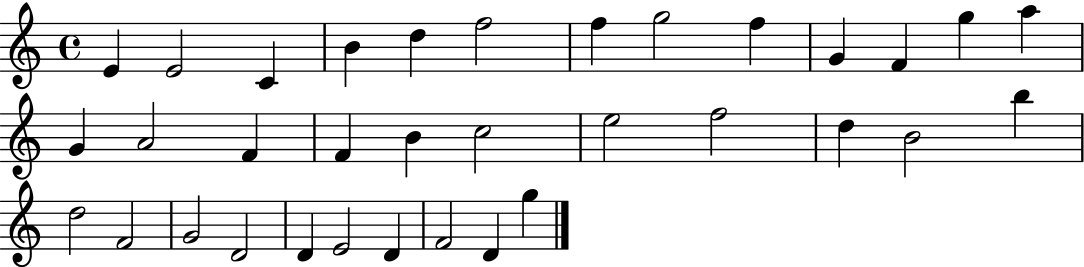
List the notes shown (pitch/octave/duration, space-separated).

E4/q E4/h C4/q B4/q D5/q F5/h F5/q G5/h F5/q G4/q F4/q G5/q A5/q G4/q A4/h F4/q F4/q B4/q C5/h E5/h F5/h D5/q B4/h B5/q D5/h F4/h G4/h D4/h D4/q E4/h D4/q F4/h D4/q G5/q